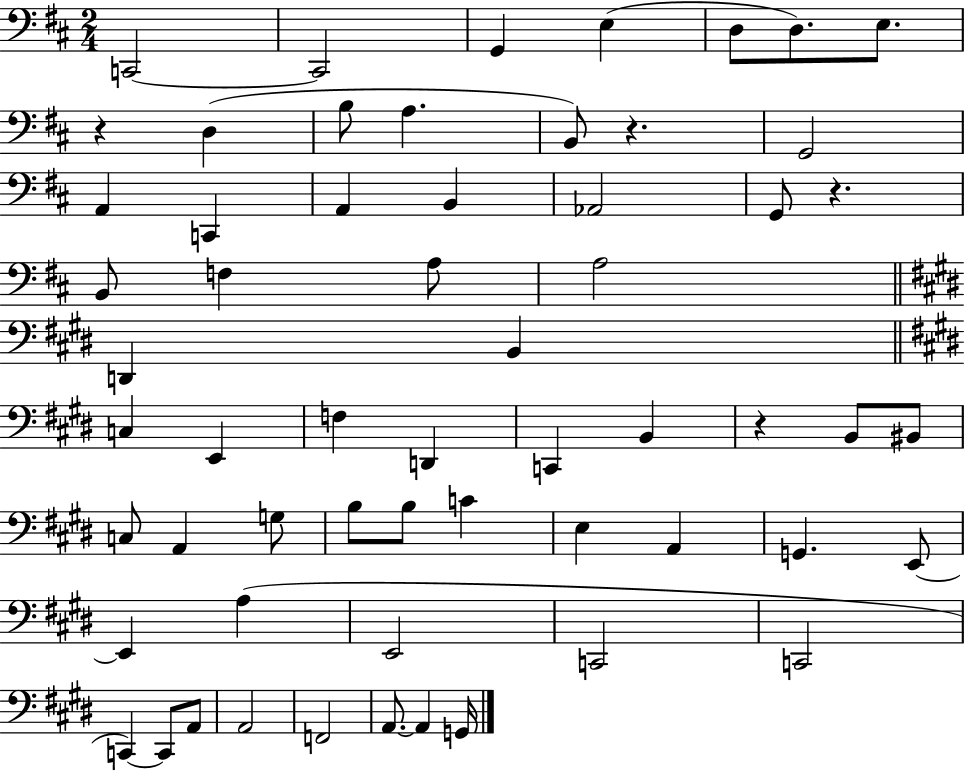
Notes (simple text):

C2/h C2/h G2/q E3/q D3/e D3/e. E3/e. R/q D3/q B3/e A3/q. B2/e R/q. G2/h A2/q C2/q A2/q B2/q Ab2/h G2/e R/q. B2/e F3/q A3/e A3/h D2/q B2/q C3/q E2/q F3/q D2/q C2/q B2/q R/q B2/e B#2/e C3/e A2/q G3/e B3/e B3/e C4/q E3/q A2/q G2/q. E2/e E2/q A3/q E2/h C2/h C2/h C2/q C2/e A2/e A2/h F2/h A2/e. A2/q G2/s